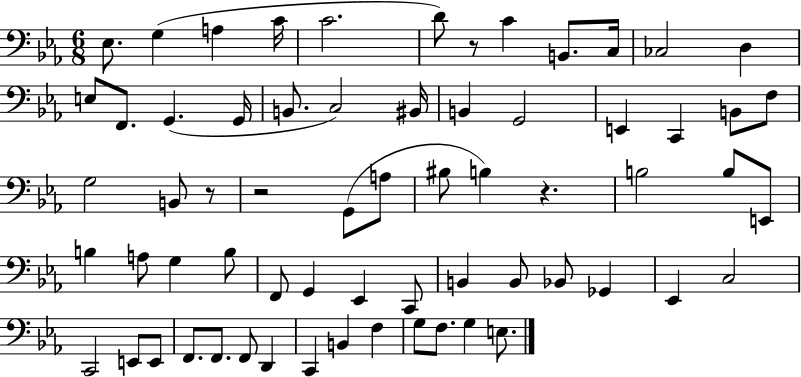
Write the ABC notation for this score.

X:1
T:
M:6/8
L:1/8
K:Eb clef=bass
E,3/2 (G,2 =A,2 C/2 | C6 | D) z C2 =B,,3/2 C,/2 | _C,4 D,2 |
=E, F,,3/2 (G,,3 G,,/2 | =B,,3/2 C,4) ^B,,/2 | =B,,2 G,,4 | =E,,2 C,,2 =B,, F, |
G,4 =B,, z | z4 (G,, =A, | ^B, =B,2) z3 | =B,4 =B, =E,, |
=B,2 =A, G,2 =B, | F,, G,,2 E,,2 C,, | =B,,2 =B,, _B,, _G,,2 | E,,2 C,4 |
C,,4 =E,, =E,, | F,,3/2 F,,3/2 F,, D,,2 | C,,2 =B,,2 F,2 | G, F,3/2 G,2 =E,3/2 |]